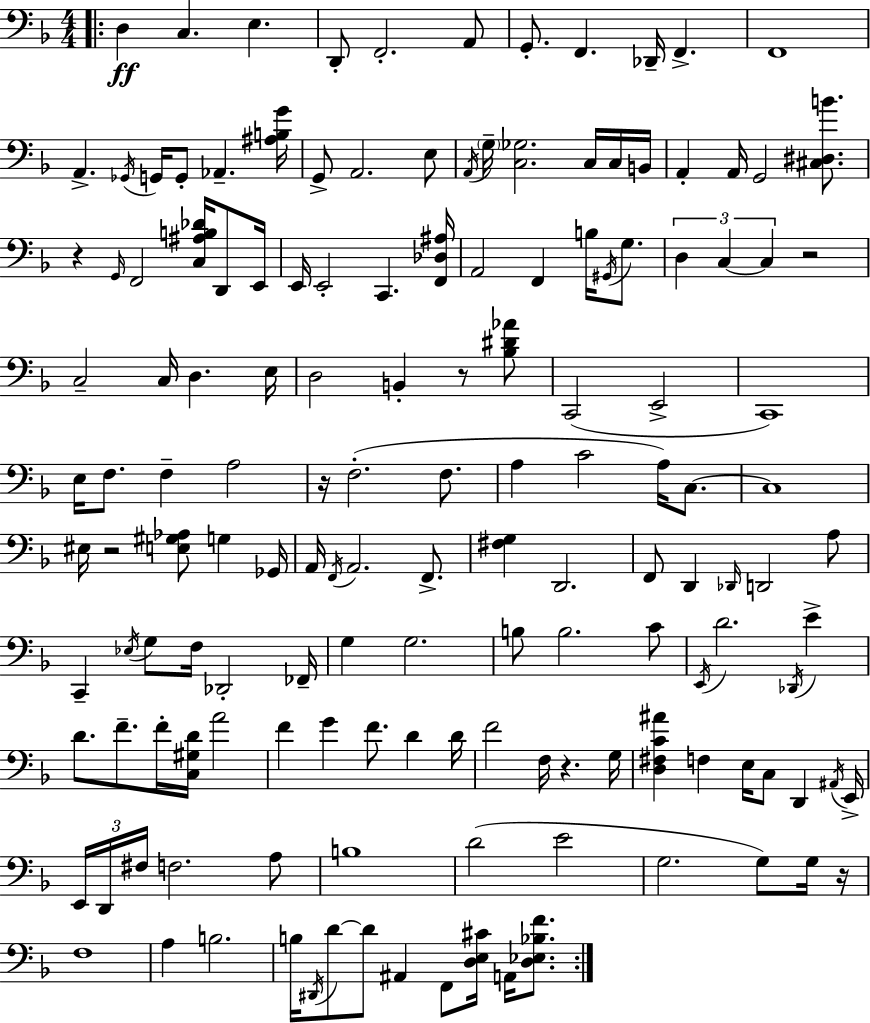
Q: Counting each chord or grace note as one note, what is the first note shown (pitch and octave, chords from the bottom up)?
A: D3